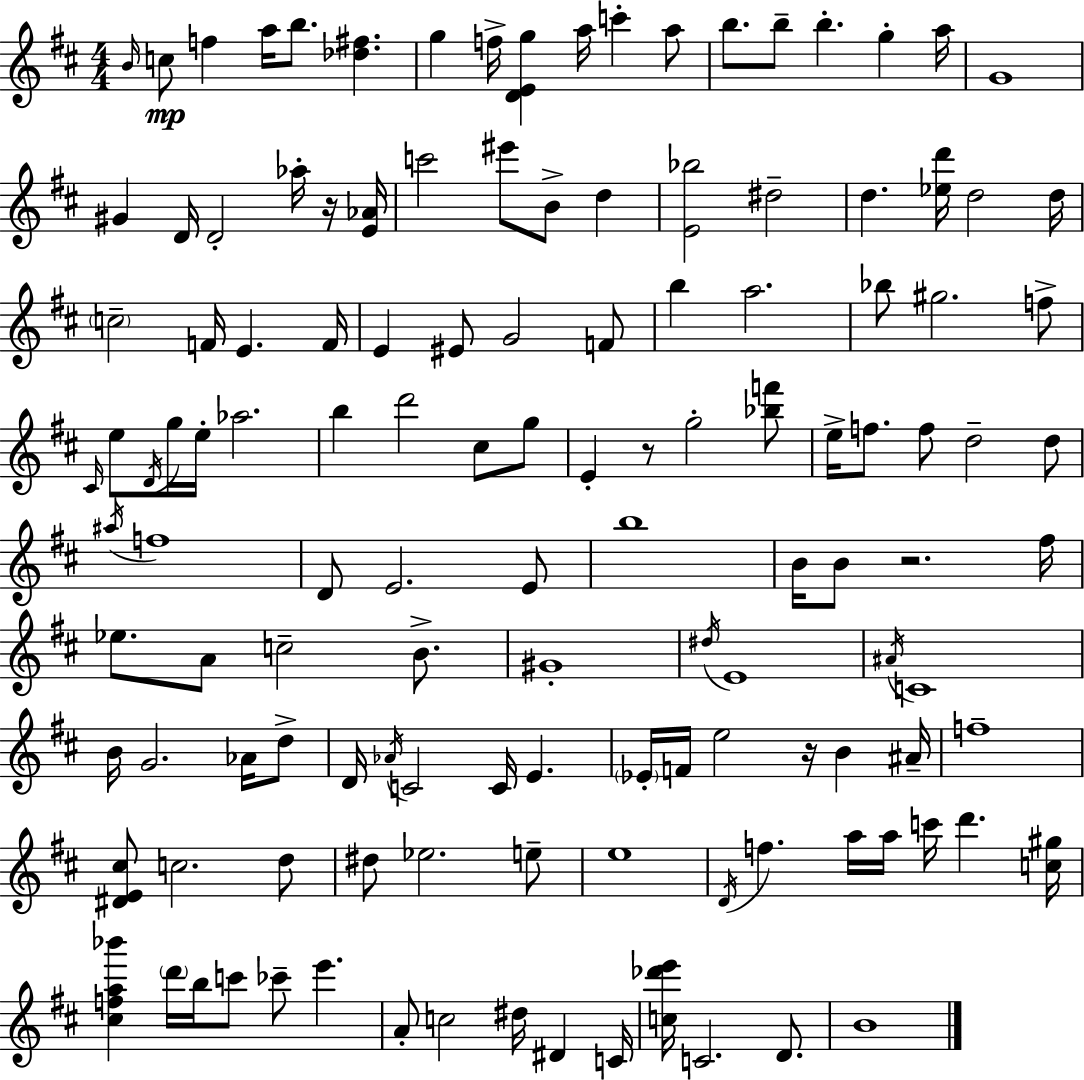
{
  \clef treble
  \numericTimeSignature
  \time 4/4
  \key d \major
  \grace { b'16 }\mp c''8 f''4 a''16 b''8. <des'' fis''>4. | g''4 f''16-> <d' e' g''>4 a''16 c'''4-. a''8 | b''8. b''8-- b''4.-. g''4-. a''16 | g'1 | \break gis'4 d'16 d'2-. aes''16-. r16 <e' aes'>16 | c'''2 eis'''8 b'8-> d''4 | <e' bes''>2 dis''2-- | d''4. <ees'' d'''>16 d''2 d''16 | \break \parenthesize c''2-- f'16 e'4. f'16 | e'4 eis'8 g'2 f'8 | b''4 a''2. | bes''8 gis''2. f''8-> | \break \grace { cis'16 } e''8 \acciaccatura { d'16 } g''16 e''16-. aes''2. | b''4 d'''2 cis''8 g''8 | e'4-. r8 g''2-. <bes'' f'''>8 | e''16-> f''8. f''8 d''2-- d''8 | \break \acciaccatura { ais''16 } f''1 | d'8 e'2. e'8 | b''1 | b'16 b'8 r2. fis''16 | \break ees''8. a'8 c''2-- b'8.-> | gis'1-. | \acciaccatura { dis''16 } e'1 | \acciaccatura { ais'16 } c'1 | \break b'16 g'2. aes'16 d''8-> | d'16 \acciaccatura { aes'16 } c'2 c'16 e'4. | \parenthesize ees'16-. f'16 e''2 r16 b'4 ais'16-- | f''1-- | \break <dis' e' cis''>8 c''2. d''8 | dis''8 ees''2. e''8-- | e''1 | \acciaccatura { d'16 } f''4. a''16 a''16 c'''16 d'''4. <c'' gis''>16 | \break <cis'' f'' a'' bes'''>4 \parenthesize d'''16 b''16 c'''8 ces'''8-- e'''4. | a'8-. c''2 dis''16 dis'4 c'16 | <c'' des''' e'''>16 c'2. d'8. | b'1 | \break \bar "|."
}